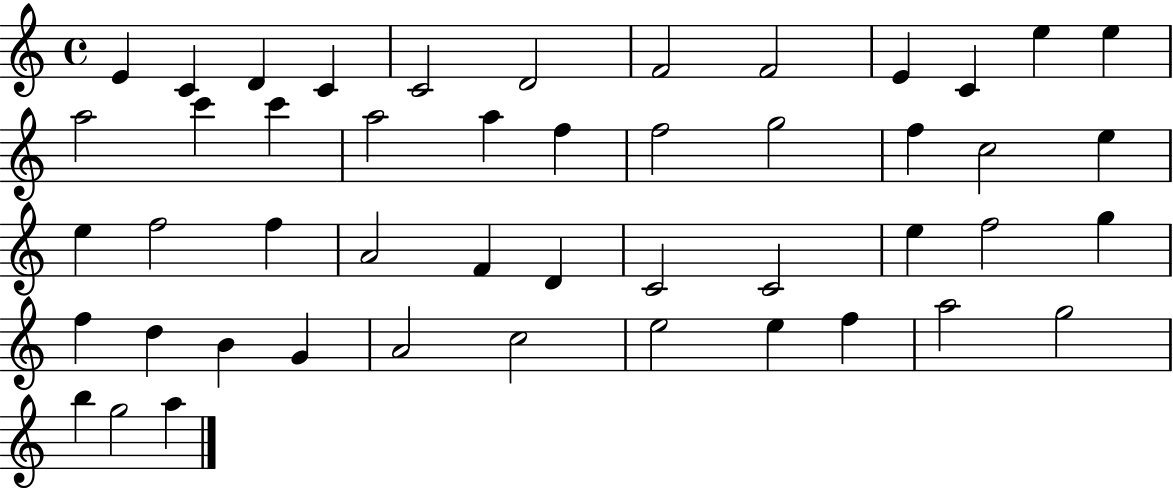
{
  \clef treble
  \time 4/4
  \defaultTimeSignature
  \key c \major
  e'4 c'4 d'4 c'4 | c'2 d'2 | f'2 f'2 | e'4 c'4 e''4 e''4 | \break a''2 c'''4 c'''4 | a''2 a''4 f''4 | f''2 g''2 | f''4 c''2 e''4 | \break e''4 f''2 f''4 | a'2 f'4 d'4 | c'2 c'2 | e''4 f''2 g''4 | \break f''4 d''4 b'4 g'4 | a'2 c''2 | e''2 e''4 f''4 | a''2 g''2 | \break b''4 g''2 a''4 | \bar "|."
}